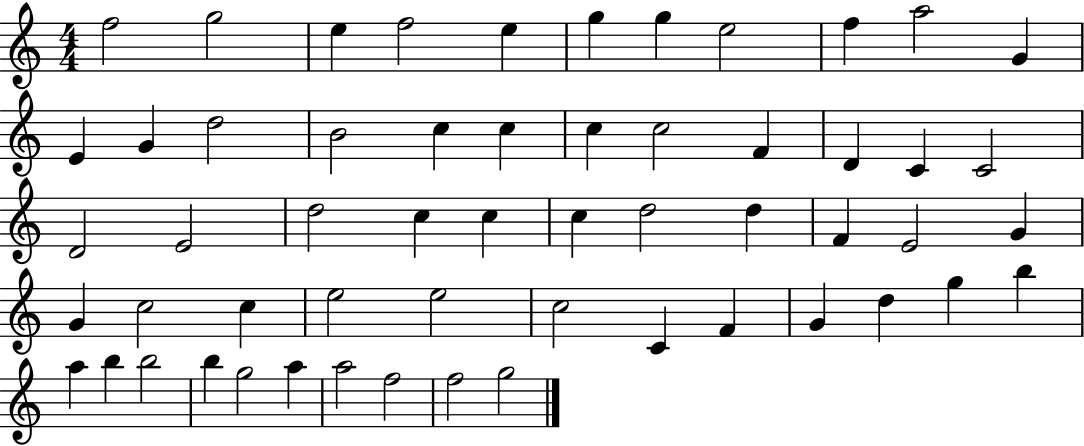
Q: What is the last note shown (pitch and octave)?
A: G5